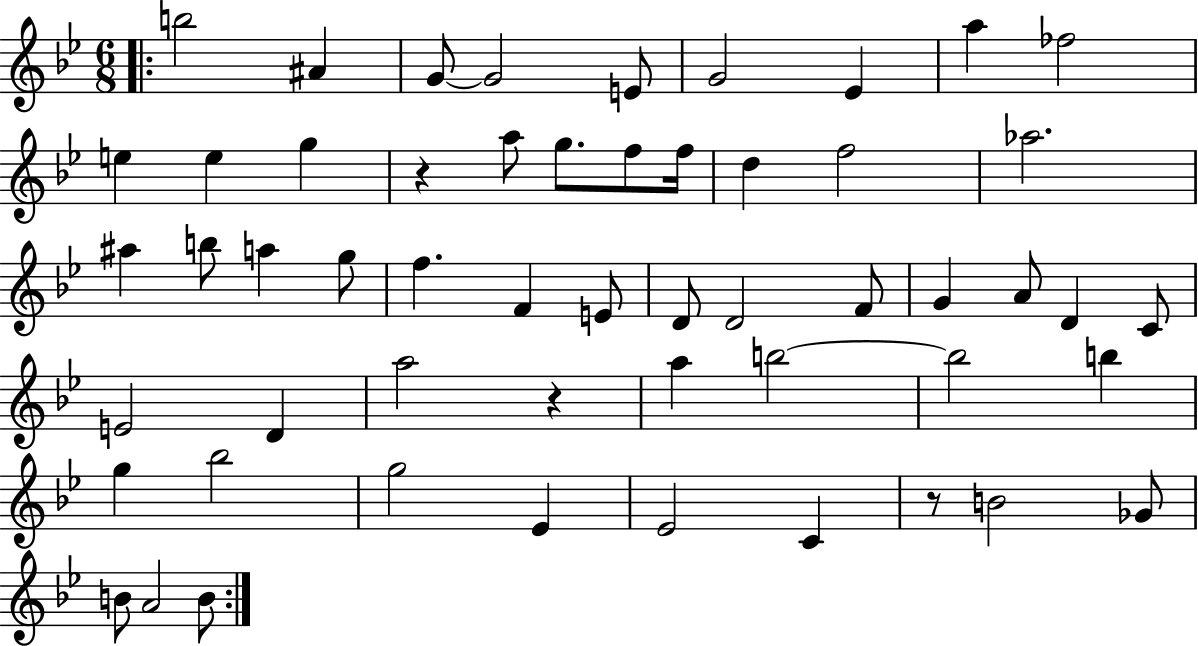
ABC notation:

X:1
T:
M:6/8
L:1/8
K:Bb
|: =b4 ^A2 | G- G4 =E | G4 E2 | a2 _f4 |
=e2 =e2 g2 | z2 a g3/2 f f/2 | d2 f4 | _a6 |
^a2 =b =a2 g | f3 F2 =E | D D4 F | G2 A D2 C |
=E4 D2 | a4 z2 | a2 =b4- | =b4 =b2 |
g2 b4 | g4 E2 | E4 C2 | z =B4 _G |
=B A4 =B :|